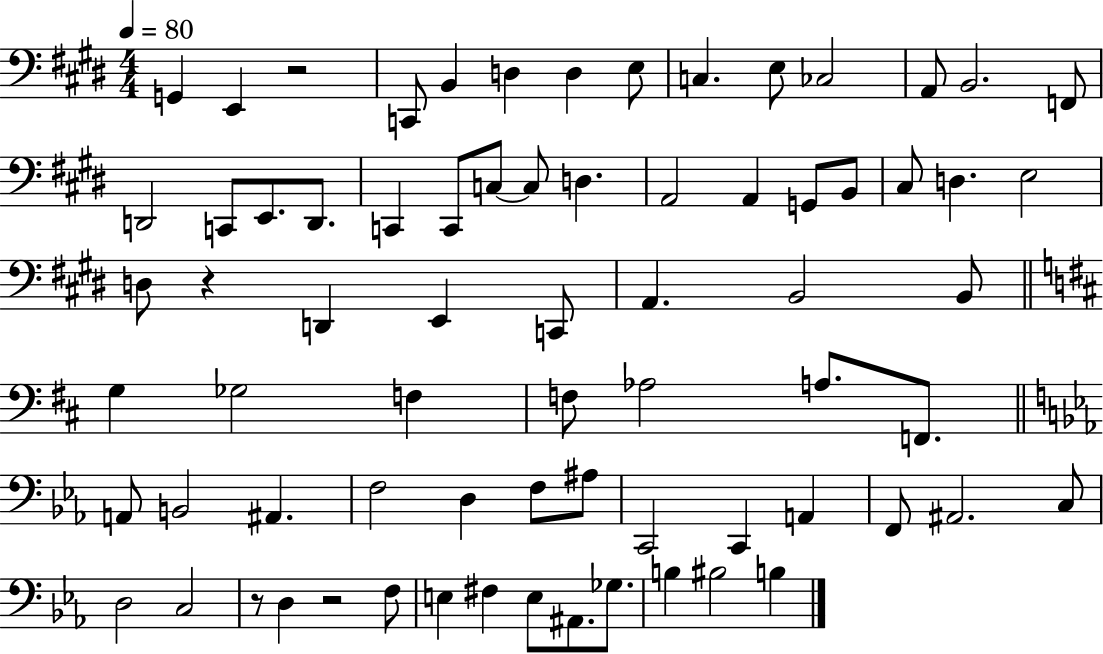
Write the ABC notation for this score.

X:1
T:
M:4/4
L:1/8
Q:1/4=80
K:E clef=bass
=G,,2 E,,2 z4 | =C,, B,,2 =D,2 =D,2 E, | =C,3 E, _C,4 | A,, B,,6 =F,, |
=D,,4 =C,, E,,3/2 =D,,3/2 | =C,,2 =C,, =C,- =C, =D,3 | A,,4 A,,2 =G,, B,, | C, =D,3 E,4 |
=D, z2 =D,,2 E,,2 =C,, | A,,3 B,,4 B,, ||
K:D clef=bass
G,2 _G,4 =F,2 | =F, _A,4 =A,3/2 =F,,3/2 ||
K:Eb clef=bass
=A,, =B,,4 ^A,,3 | F,4 D,2 F, ^A, | C,,4 C,,2 =A,,2 | F,, ^A,,6 C, |
D,4 C,4 | z D,2 z4 F, | =E,2 ^F,2 =E, ^A,,3/2 _G,3/2 | =B,2 ^B,4 =B,2 |]